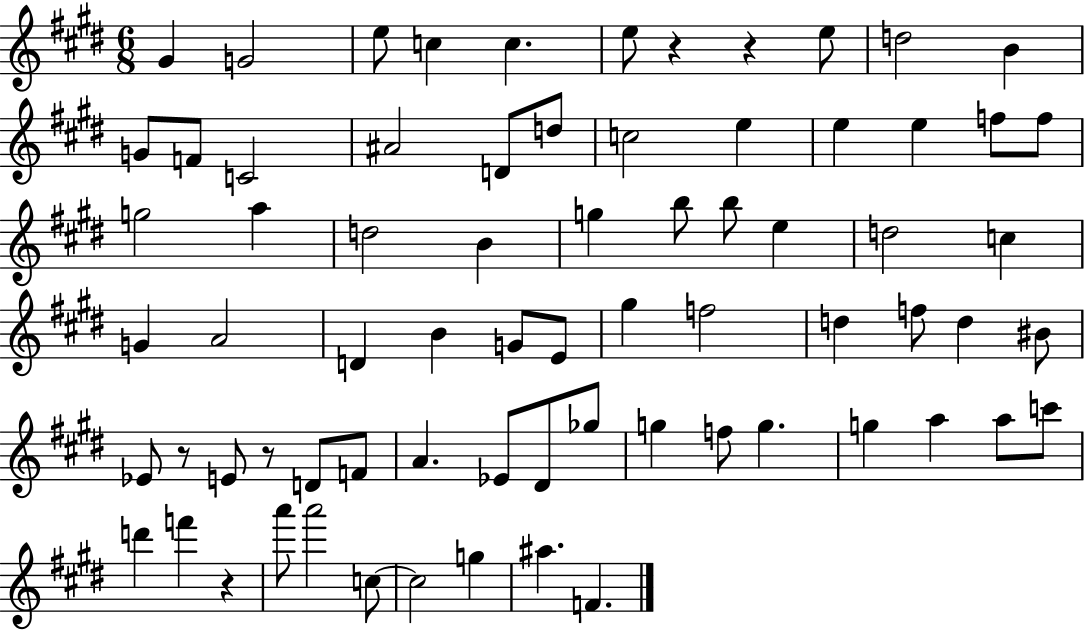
{
  \clef treble
  \numericTimeSignature
  \time 6/8
  \key e \major
  gis'4 g'2 | e''8 c''4 c''4. | e''8 r4 r4 e''8 | d''2 b'4 | \break g'8 f'8 c'2 | ais'2 d'8 d''8 | c''2 e''4 | e''4 e''4 f''8 f''8 | \break g''2 a''4 | d''2 b'4 | g''4 b''8 b''8 e''4 | d''2 c''4 | \break g'4 a'2 | d'4 b'4 g'8 e'8 | gis''4 f''2 | d''4 f''8 d''4 bis'8 | \break ees'8 r8 e'8 r8 d'8 f'8 | a'4. ees'8 dis'8 ges''8 | g''4 f''8 g''4. | g''4 a''4 a''8 c'''8 | \break d'''4 f'''4 r4 | a'''8 a'''2 c''8~ | c''2 g''4 | ais''4. f'4. | \break \bar "|."
}